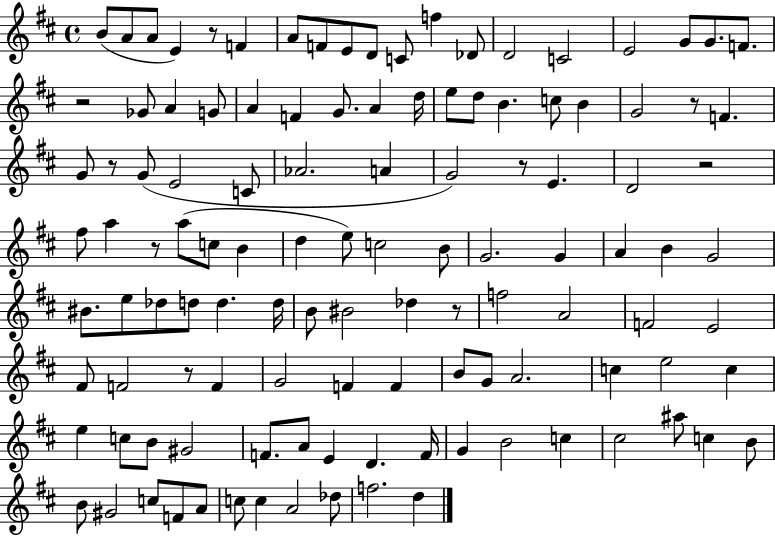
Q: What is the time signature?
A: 4/4